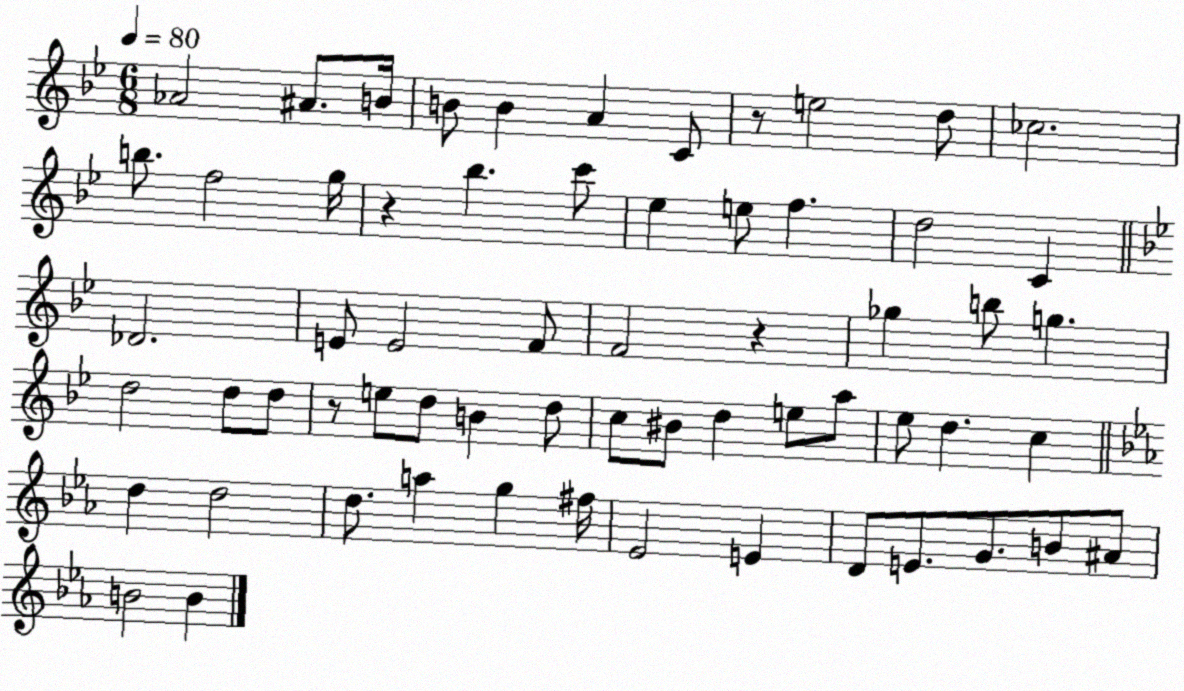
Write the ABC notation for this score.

X:1
T:
M:6/8
L:1/8
Q:1/4=80
K:Bb
_A4 ^A3/2 =B/2 | =B =B2 A2 C | z =e4 d | _c6 |
=b3/2 f4 g/2 | z2 b3 c' | e2 =e f3 | d4 C2 ||
K:Bb
_D6 | =E =E4 F | F4 z2 | _g2 =b =g3 |
d4 d d | z =e d =B2 d | c ^B d2 =e a | e d3 c2 ||
K:Eb
d2 d4 | d3/2 =a2 g2 ^f/2 | E4 =E2 | D =E3/2 G3/2 =B ^A |
=B4 =B2 |]